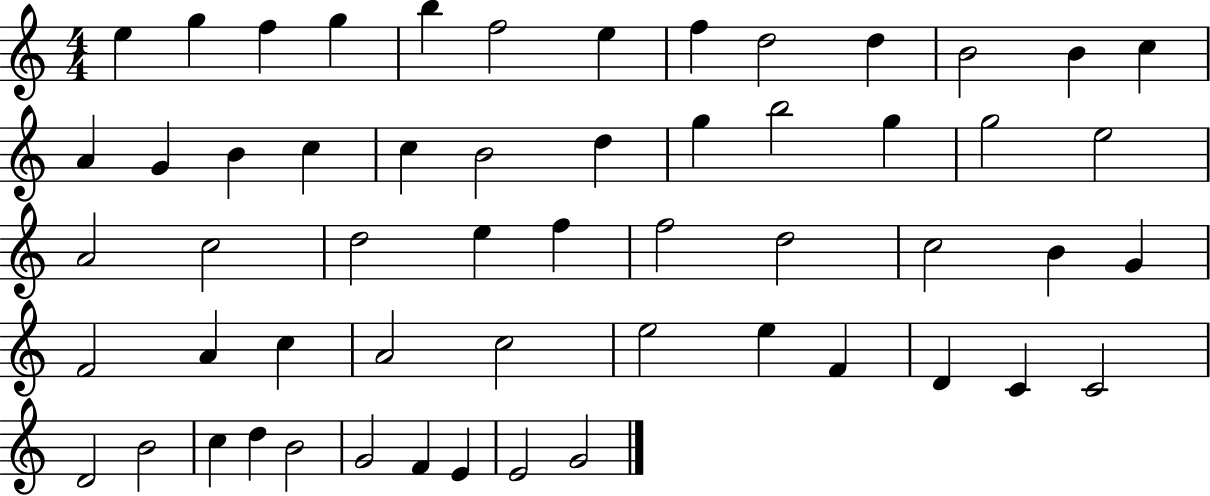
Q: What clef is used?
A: treble